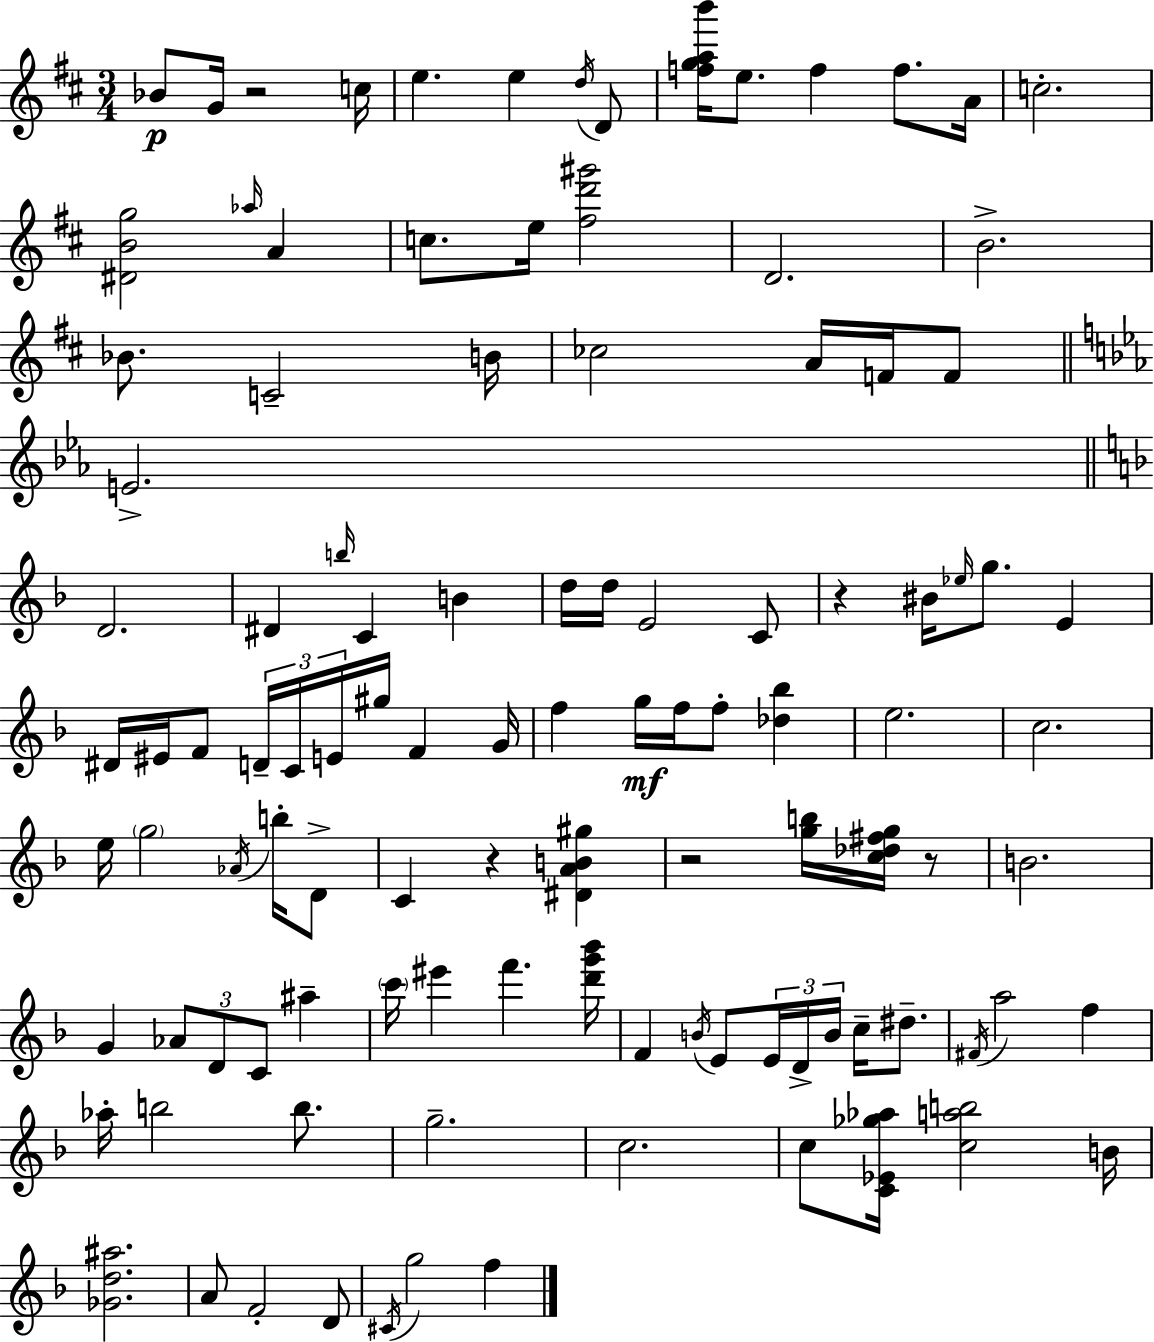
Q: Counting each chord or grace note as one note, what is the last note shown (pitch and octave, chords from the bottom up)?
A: F5